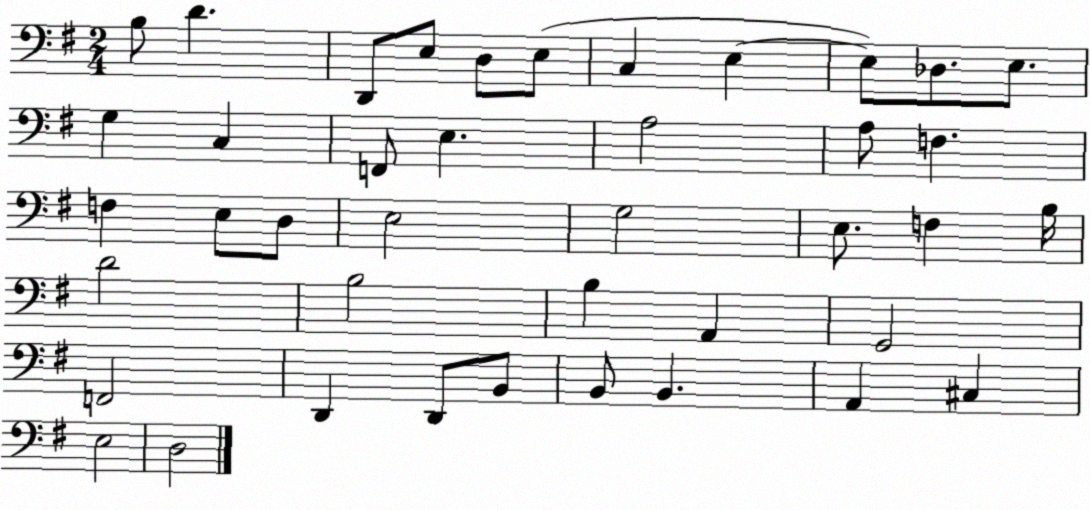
X:1
T:
M:2/4
L:1/8
K:G clef=bass
B, D3 | D,, E, D, (E, | C,2 E,2- | E,) _D,3/2 E,3/2 |
G,2 C,2 | =F,, E,3 | A,4 | A, =F,3 |
=F,2 E, D, | E,4 | G,4 | E,3/2 =F,2 B,/2 |
D4 | B,4 | B,2 A,,2 | G,,4 |
=F,,4 | D,,2 D,, B,, | B,, B,,3 | A,,2 ^C,2 |
E,4 | D,4 |]